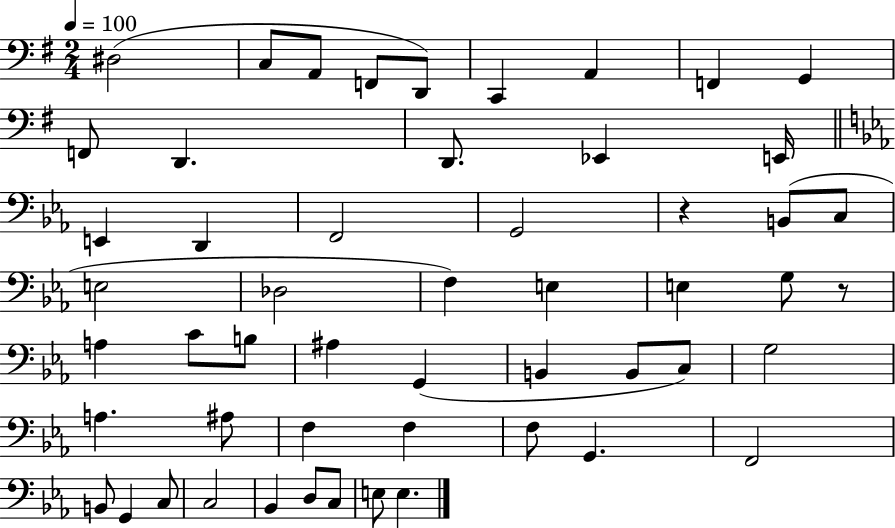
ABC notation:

X:1
T:
M:2/4
L:1/8
Q:1/4=100
K:G clef=bass
(^D,4 | C, A,, =F,, D,,) | C,,2 A,,2 | =F,,2 G,,2 |
=F,, D,,3 | D,,3/2 _E,,2 =E,,/2 ||
K:Eb clef=bass
=E,,2 D,,2 | F,,4 | G,,4 | z2 (=B,, C, |
=E,4 | _D,4 | F,2) =E,2 | =E,2 G, z |
=A,2 C =B, | ^A,2 (G,,2 | =B,,2 =B,, C,) | G,4 |
=A,3 ^A, | F,2 F,2 | F, G,,3 | F,,4 |
=B,, G,,2 C, | C,4 | B,,2 D, C, | =E, =E,3 |]